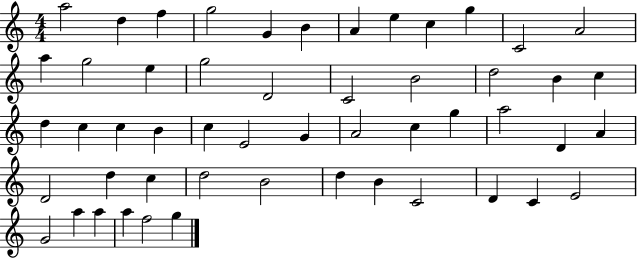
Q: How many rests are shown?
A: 0